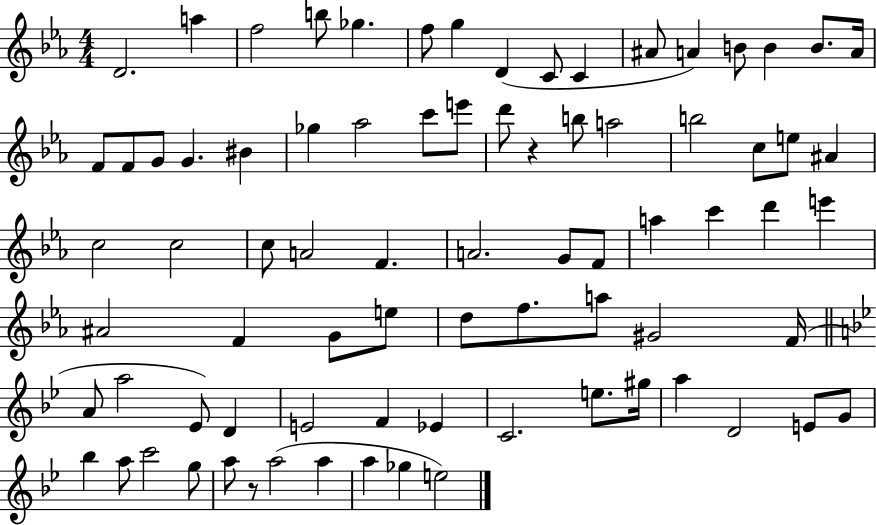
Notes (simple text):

D4/h. A5/q F5/h B5/e Gb5/q. F5/e G5/q D4/q C4/e C4/q A#4/e A4/q B4/e B4/q B4/e. A4/s F4/e F4/e G4/e G4/q. B#4/q Gb5/q Ab5/h C6/e E6/e D6/e R/q B5/e A5/h B5/h C5/e E5/e A#4/q C5/h C5/h C5/e A4/h F4/q. A4/h. G4/e F4/e A5/q C6/q D6/q E6/q A#4/h F4/q G4/e E5/e D5/e F5/e. A5/e G#4/h F4/s A4/e A5/h Eb4/e D4/q E4/h F4/q Eb4/q C4/h. E5/e. G#5/s A5/q D4/h E4/e G4/e Bb5/q A5/e C6/h G5/e A5/e R/e A5/h A5/q A5/q Gb5/q E5/h